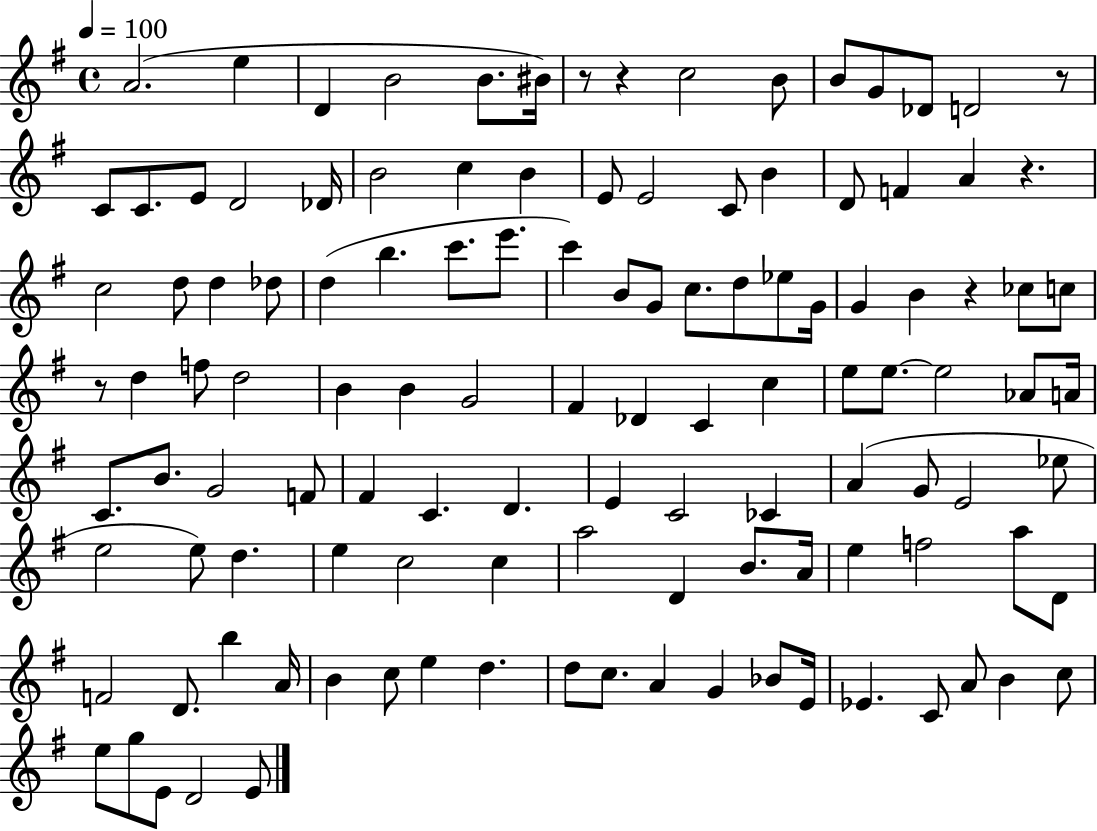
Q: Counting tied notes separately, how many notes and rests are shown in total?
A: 119